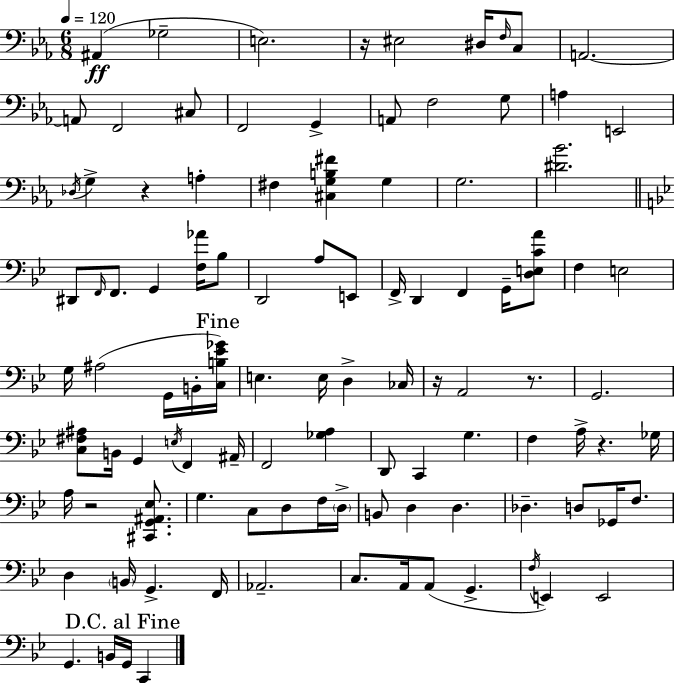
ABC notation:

X:1
T:
M:6/8
L:1/8
Q:1/4=120
K:Eb clef=bass
(!ff!^A,,2 !tenuto!_G,4 | =E,6) | z/2 ^E,4 ^D,/2 {F,/2} C, | =A,,6- |
=A,, F,,4 ^C, | F,,4 !accent!G,,2 | =A,, F,4 G, | =A,2 =E,,4 |
{/_D,/2} !accent!G,2 z2 .=A,2 | ^F,2 [^C,G,=B,^F]2 G,2 | G,6 | [^DB]6 ||
K:Bb clef=bass
^D,, {F,,/2} F,,3/2 G,,2 [F,_A]/2 B, | D,,4 A, =E,, | !accent!F,,/2 D,,2 F,,2 !tenuto!G,,/2 [D,=E,CA] | F,2 =E,4 |
G,/2 (^A,4 G,,/2 .=B,,/2 [C,=B,E_G]/2) "^Fine"| =E,3 =E,/2 !accent!D,2 _C,/2 | z/2 A,,4 z3/2 | G,,6 |
[C,^F,^A,] =B,,/2 G,,2 {/=E,/2} =F,,2 !tenuto!^A,,/2 | F,,4 [_G,A,]2 | D,, C,,2 G,3 | F,2 !accent!A,/2 z3 _G,/2 |
A,/2 z4 [^C,,G,,^A,,E,]3/2 | G,3 C, D, F,/2 !accent!D,/2 | =B,, D,2 D,3 | !tenuto!_D,3 =D, _G,,/2 F,3/2 |
D,2 =B,,/2 !accent!G,,3 F,,/2 | !tenuto!_A,,6 | C,3/2 A,,/2 (A,, !accent!G,,3 | {/F,/2} =E,,2) =E,,4 |
G,,3 =B,,/2 G,,/2 C,,2 "^D.C. al Fine"|]